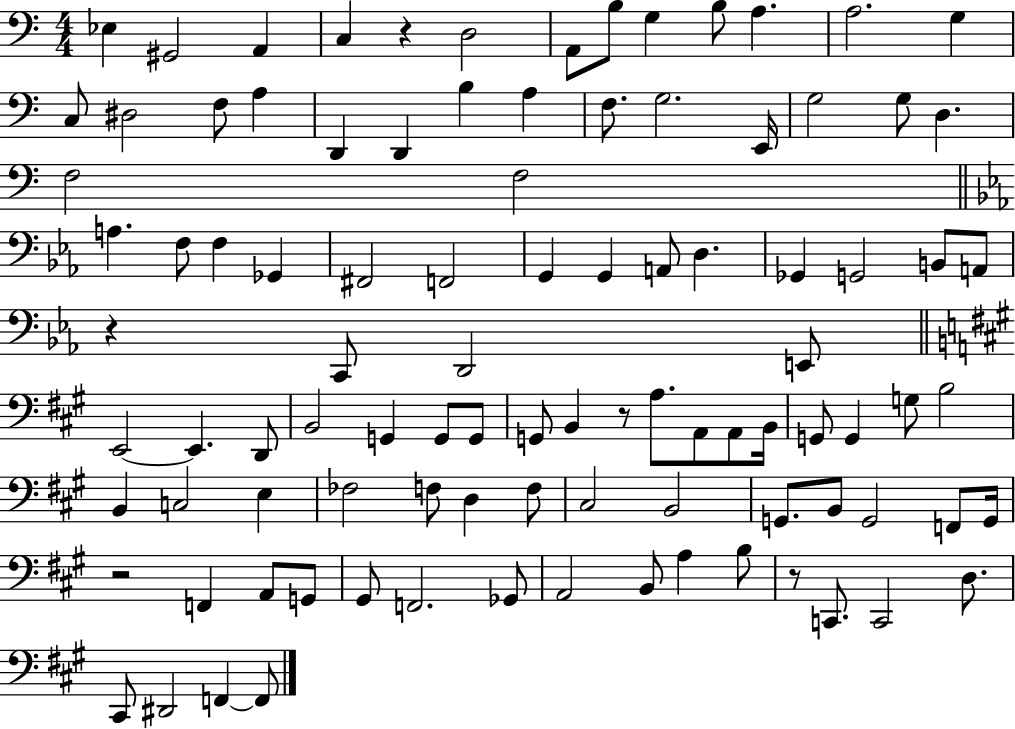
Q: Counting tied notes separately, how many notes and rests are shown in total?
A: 98